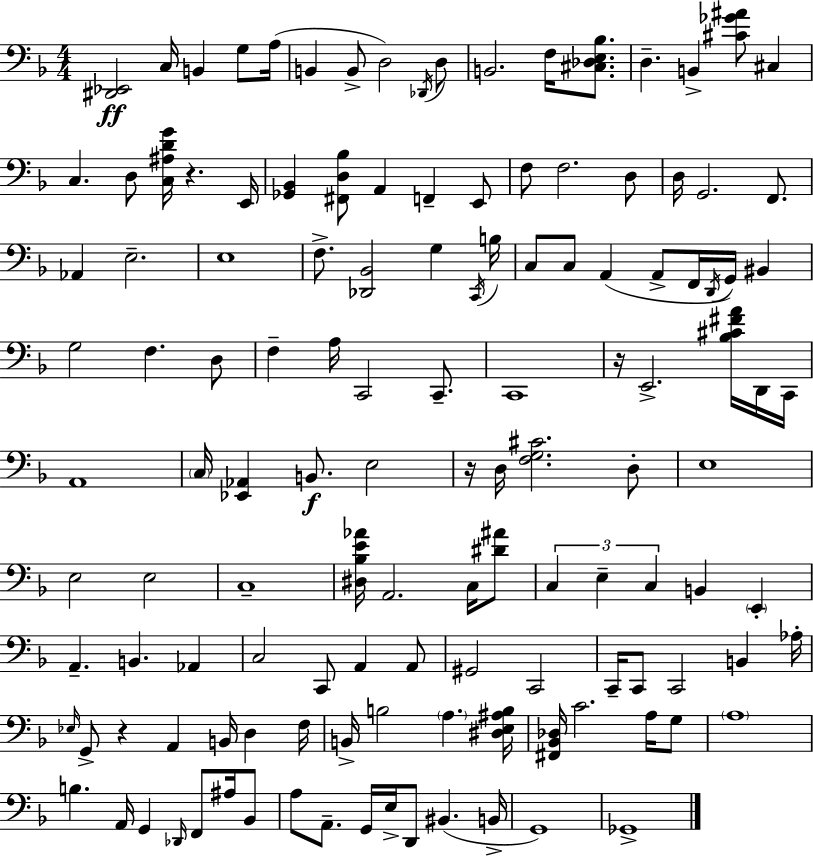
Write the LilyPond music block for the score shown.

{
  \clef bass
  \numericTimeSignature
  \time 4/4
  \key d \minor
  <dis, ees,>2\ff c16 b,4 g8 a16( | b,4 b,8-> d2) \acciaccatura { des,16 } d8 | b,2. f16 <cis des e bes>8. | d4.-- b,4-> <cis' ges' ais'>8 cis4 | \break c4. d8 <c ais d' g'>16 r4. e,16 | <ges, bes,>4 <fis, d bes>8 a,4 f,4-- e,8 | f8 f2. d8 | d16 g,2. f,8. | \break aes,4 e2.-- | e1 | f8.-> <des, bes,>2 g4 \acciaccatura { c,16 } b16 | c8 c8 a,4( a,8-> f,16 \acciaccatura { d,16 } g,16) bis,4 | \break g2 f4. d8 | f4-- a16 c,2 c,8.-- | c,1 | r16 e,2.-> <bes cis' fis' a'>16 d,16 c,16 | \break a,1 | \parenthesize c16 <ees, aes,>4 b,8.\f e2 | r16 d16 <f g cis'>2. d8-. | e1 | \break e2 e2 | c1-- | <dis bes e' aes'>16 a,2. c16 <dis' ais'>8 | \tuplet 3/2 { c4 e4-- c4 } b,4 \parenthesize e,4-. | \break a,4.-- b,4. aes,4 | c2 c,8 a,4 a,8 | gis,2 c,2 | c,16-- c,8 c,2 b,4 aes16-. | \break \grace { ees16 } g,8-> r4 a,4 b,16 d4 f16 | b,16-> b2 \parenthesize a4. <dis e ais b>16 | <fis, bes, des>16 c'2. a16 g8 | \parenthesize a1 | \break b4. a,16 g,4 \grace { des,16 } f,8 ais16 bes,8 | a8 a,8.-- g,16 e16-> d,8 bis,4.( b,16-> | g,1) | ges,1-> | \break \bar "|."
}